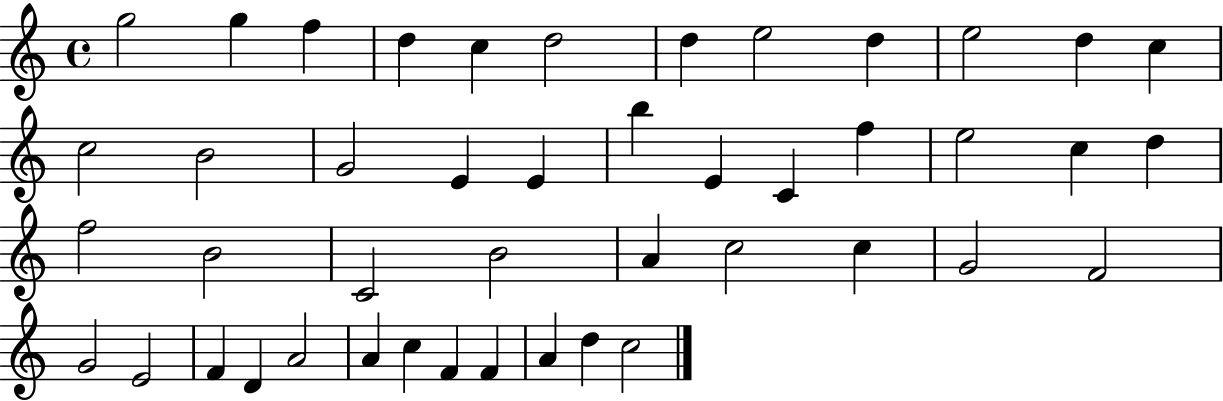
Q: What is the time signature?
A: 4/4